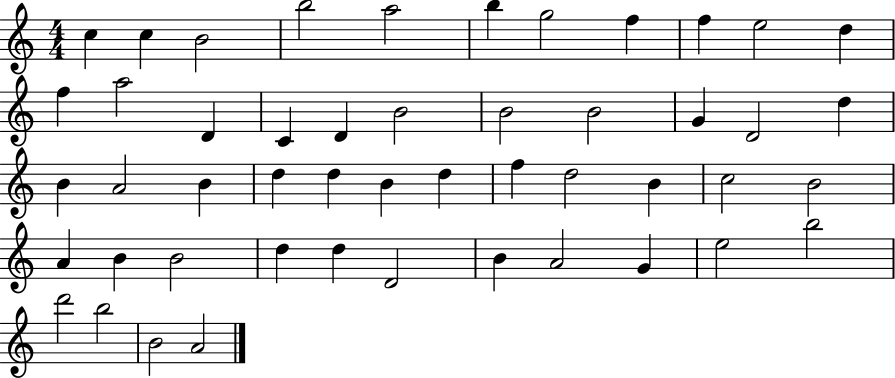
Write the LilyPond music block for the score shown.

{
  \clef treble
  \numericTimeSignature
  \time 4/4
  \key c \major
  c''4 c''4 b'2 | b''2 a''2 | b''4 g''2 f''4 | f''4 e''2 d''4 | \break f''4 a''2 d'4 | c'4 d'4 b'2 | b'2 b'2 | g'4 d'2 d''4 | \break b'4 a'2 b'4 | d''4 d''4 b'4 d''4 | f''4 d''2 b'4 | c''2 b'2 | \break a'4 b'4 b'2 | d''4 d''4 d'2 | b'4 a'2 g'4 | e''2 b''2 | \break d'''2 b''2 | b'2 a'2 | \bar "|."
}